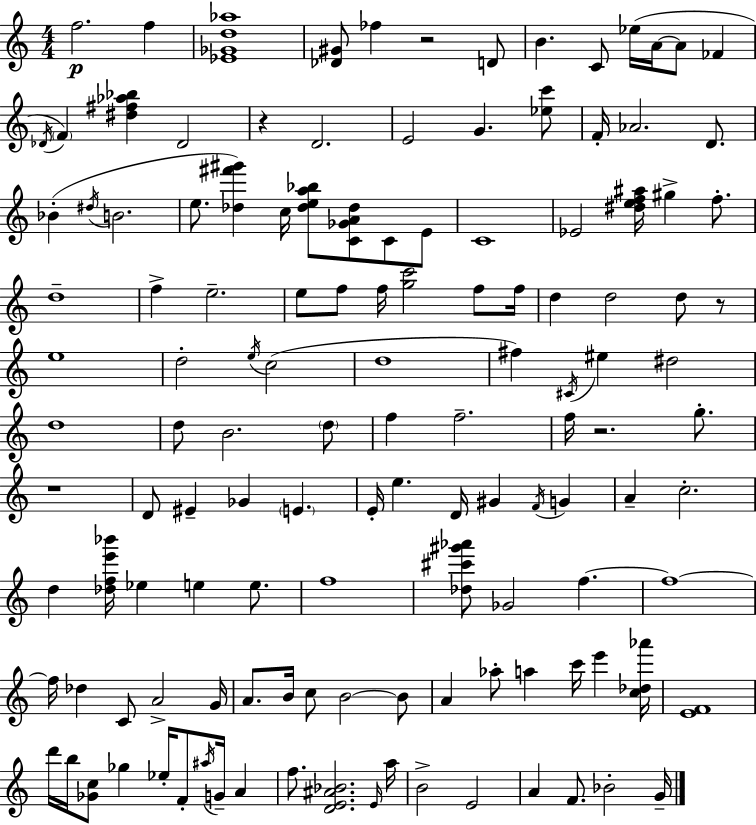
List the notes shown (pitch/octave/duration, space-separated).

F5/h. F5/q [Eb4,Gb4,D5,Ab5]/w [Db4,G#4]/e Fb5/q R/h D4/e B4/q. C4/e Eb5/s A4/s A4/e Fb4/q {Db4/s} F4/q [D#5,F#5,Ab5,Bb5]/q Db4/h R/q D4/h. E4/h G4/q. [Eb5,C6]/e F4/s Ab4/h. D4/e. Bb4/q {D#5/s} B4/h. E5/e. [Db5,F#6,G#6]/q C5/s [Db5,E5,A5,Bb5]/e [C4,Gb4,A4,Db5]/e C4/e E4/e C4/w Eb4/h [D#5,E5,F5,A#5]/s G#5/q F5/e. D5/w F5/q E5/h. E5/e F5/e F5/s [G5,C6]/h F5/e F5/s D5/q D5/h D5/e R/e E5/w D5/h {E5/s} C5/h D5/w F#5/q {C#4/s} E#5/q D#5/h D5/w D5/e B4/h. D5/e F5/q F5/h. F5/s R/h. G5/e. R/w D4/e E#4/q Gb4/q E4/q. E4/s E5/q. D4/s G#4/q {F4/s} G4/q A4/q C5/h. D5/q [Db5,F5,E6,Bb6]/s Eb5/q E5/q E5/e. F5/w [Db5,C#6,G#6,Ab6]/e Gb4/h F5/q. F5/w F5/s Db5/q C4/e A4/h G4/s A4/e. B4/s C5/e B4/h B4/e A4/q Ab5/e A5/q C6/s E6/q [C5,Db5,Ab6]/s [E4,F4]/w D6/s B5/s [Gb4,C5]/e Gb5/q Eb5/s F4/e {A#5/s} G4/s A4/q F5/e. [D4,E4,A#4,Bb4]/h. {E4/s} A5/s B4/h E4/h A4/q F4/e. Bb4/h G4/s